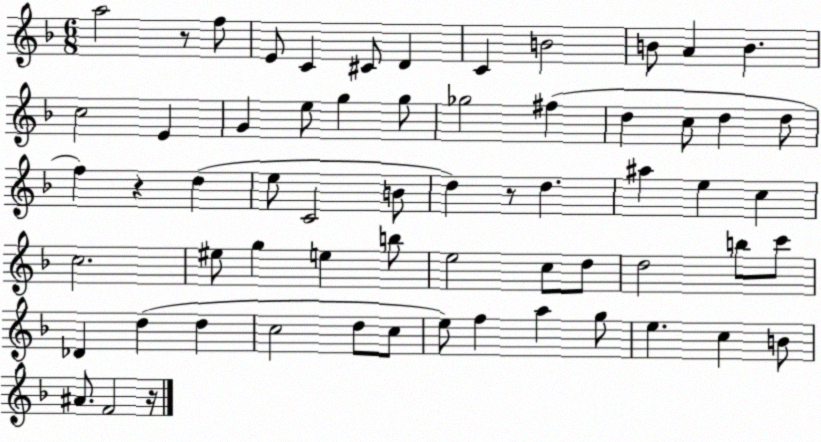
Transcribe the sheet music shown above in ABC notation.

X:1
T:
M:6/8
L:1/8
K:F
a4 z f | E C2 ^C D2 | C2 =B4 | =B A2 =B3 |
c4 E2 | G2 e g2 g | _g4 (^f2 | d2 c d2 d |
f2) z2 (d2 | e C4 =B | d2) z d3 | ^a2 e2 c2 |
c6 | ^e g2 =e2 =b | e4 c d | d4 =b c' |
_D2 (=d2 =d2 | c4 d c | e) f2 a2 g | e3 c2 =B |
^A3/2 F4 z/2 |]